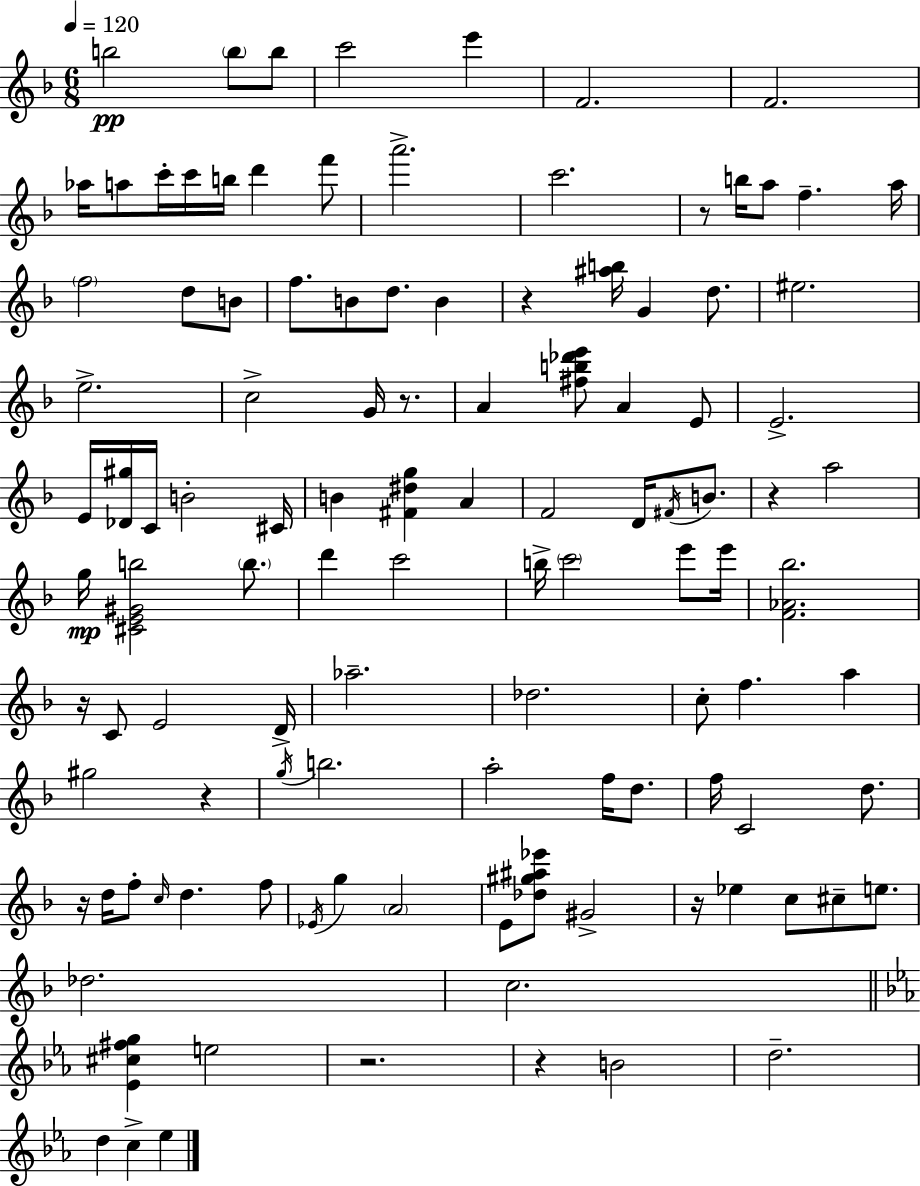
X:1
T:
M:6/8
L:1/8
Q:1/4=120
K:Dm
!pp!=b4 =b =b | c'4 e'2 | F6 | F6 |
_a/2 =a .c'/2 c'/2 =b/2 d'2 f' | !accent!a'6 | c'6 | z =b/2 a !tenuto!f3 a/2 |
f4 d =B | f3/2 =B d3/2 =B2 | z2 [^a=b]/2 G2 d3/2 | ^e6 |
!accent!e6 | !accent!c4 G/2 z3/2 | A2 [^f=b_d'e'] A2 E | !accent!E6 |
E/2 [_D^g]/2 C/2 .=B4 ^C/2 | =B2 [^F^dg]2 A2 | F4 D/2 {/^F/2} =B3/2 | z2 a4 |
!mp!g/2 [^CE^G=b]4 =b3/2 | d'2 c'4 | !accent!=b/2 c'4 e' e'/2 | [F_Ab]6 |
z/2 C E4 !accent!D/2 | !tenuto!_a6 | _d6 | .c f3 a2 |
^g4 z2 | {/g/2} =b6 | .a4 f/2 d3/2 | f/2 C4 d3/2 |
z/2 d/2 .f {c/2} d3 f | {/_E/2} g2 A4 | E [_d^g^a_e'] !accent!^G4 | z/2 _e2 c !tenuto!^c =e3/2 |
_d6 | c6 ||
K:Cm
[E^c^fg]2 =e4 | z6 | z2 =B4 | !tenuto!d6 |
d2 !accent!c2 e2 |]